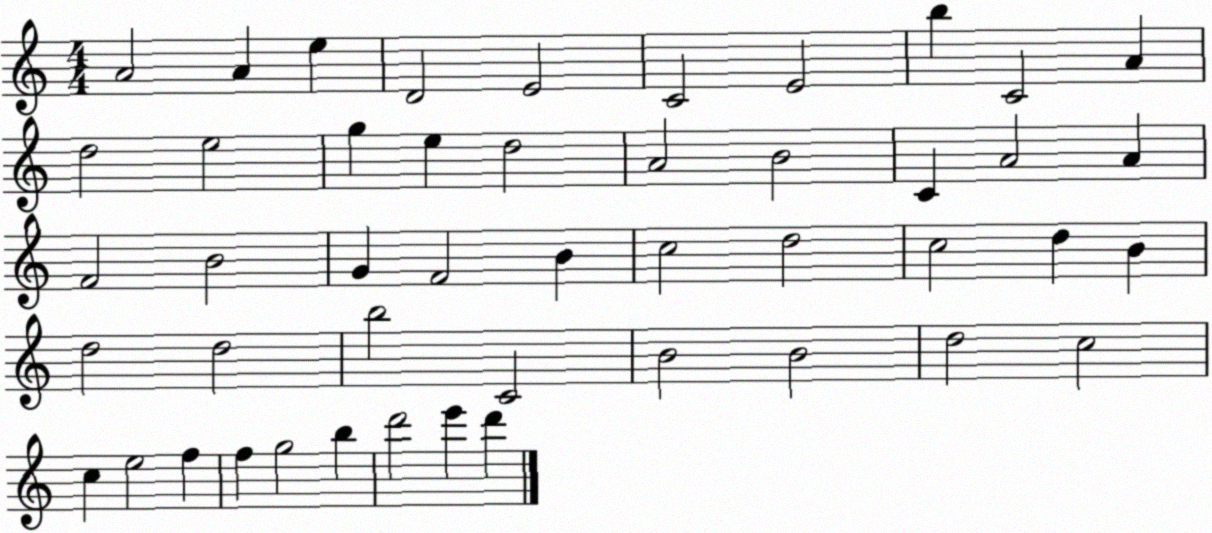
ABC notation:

X:1
T:
M:4/4
L:1/8
K:C
A4 A2 e2 | D4 E4 | C4 E4 | b2 C4 A2 |
d4 e4 | g2 e2 d4 | A4 B4 | C2 A4 A2 |
F4 B4 | G2 F4 B2 | c4 d4 | c4 d2 B2 |
d4 d4 | b4 C4 | B4 B4 | d4 c4 |
c2 e4 f2 | f2 g4 b2 | d'4 e'2 d'2 |]